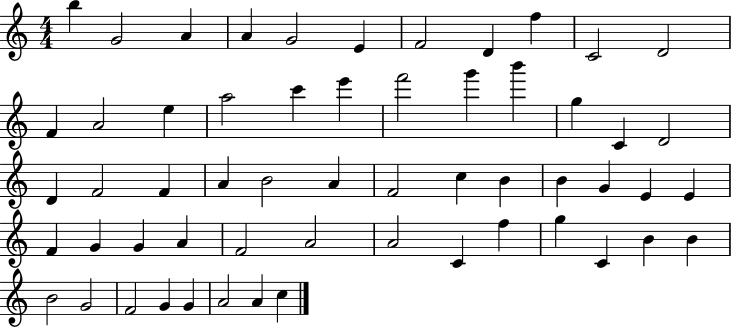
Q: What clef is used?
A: treble